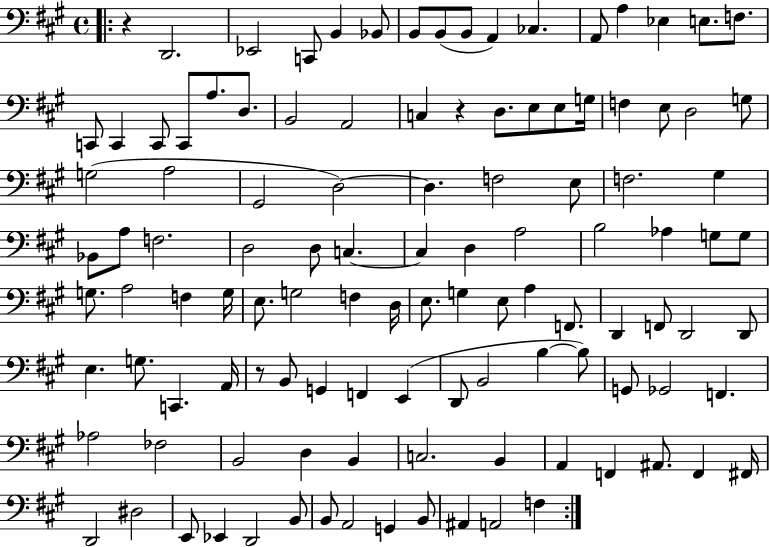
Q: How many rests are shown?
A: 3